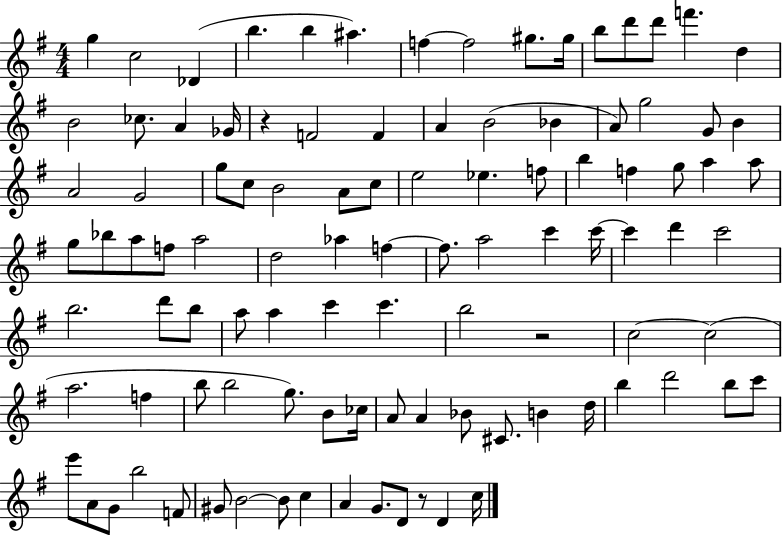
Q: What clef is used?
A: treble